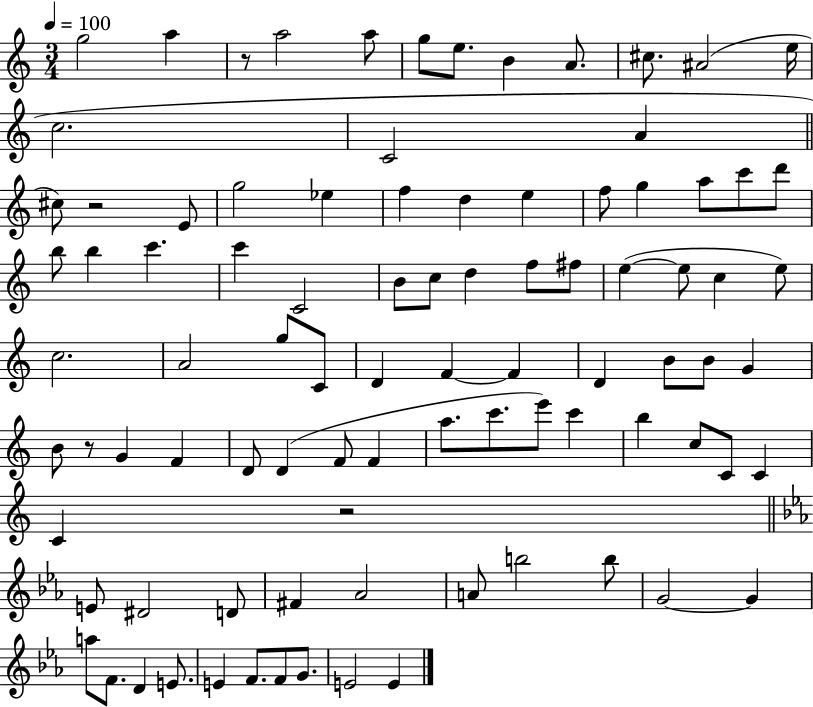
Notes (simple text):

G5/h A5/q R/e A5/h A5/e G5/e E5/e. B4/q A4/e. C#5/e. A#4/h E5/s C5/h. C4/h A4/q C#5/e R/h E4/e G5/h Eb5/q F5/q D5/q E5/q F5/e G5/q A5/e C6/e D6/e B5/e B5/q C6/q. C6/q C4/h B4/e C5/e D5/q F5/e F#5/e E5/q E5/e C5/q E5/e C5/h. A4/h G5/e C4/e D4/q F4/q F4/q D4/q B4/e B4/e G4/q B4/e R/e G4/q F4/q D4/e D4/q F4/e F4/q A5/e. C6/e. E6/e C6/q B5/q C5/e C4/e C4/q C4/q R/h E4/e D#4/h D4/e F#4/q Ab4/h A4/e B5/h B5/e G4/h G4/q A5/e F4/e. D4/q E4/e. E4/q F4/e. F4/e G4/e. E4/h E4/q